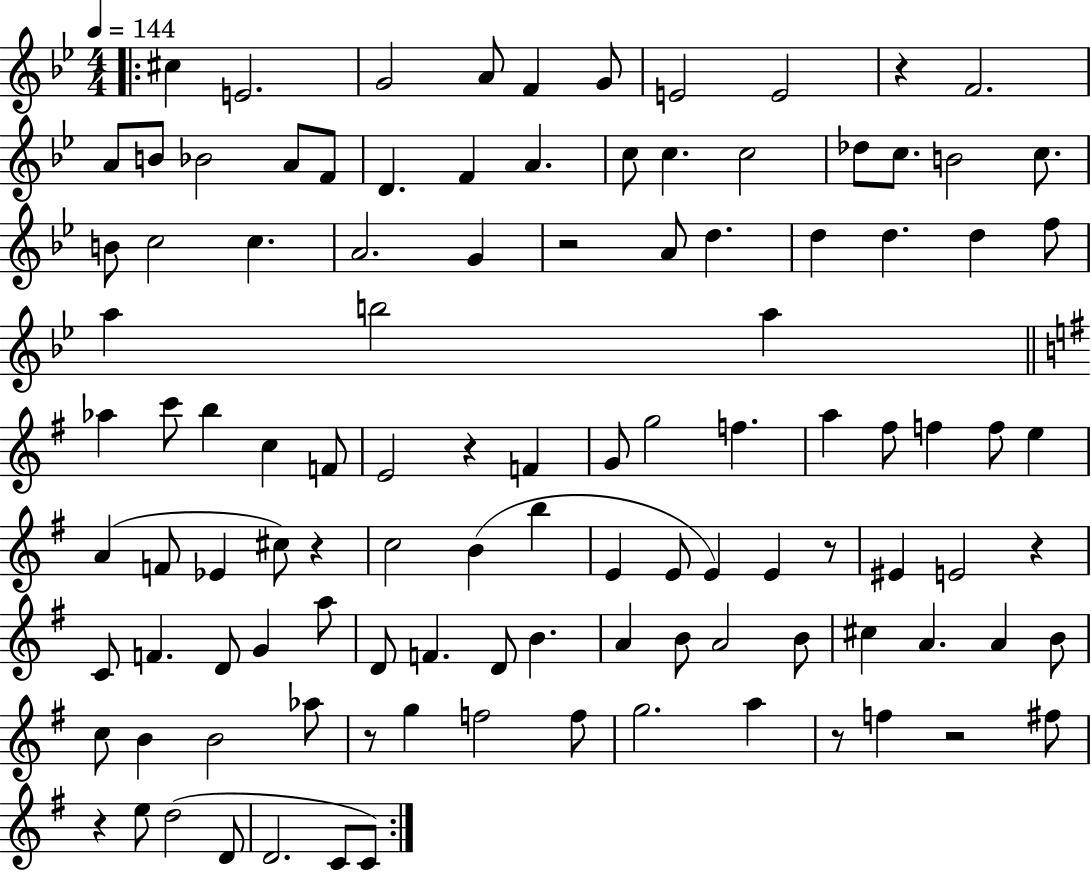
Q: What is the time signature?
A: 4/4